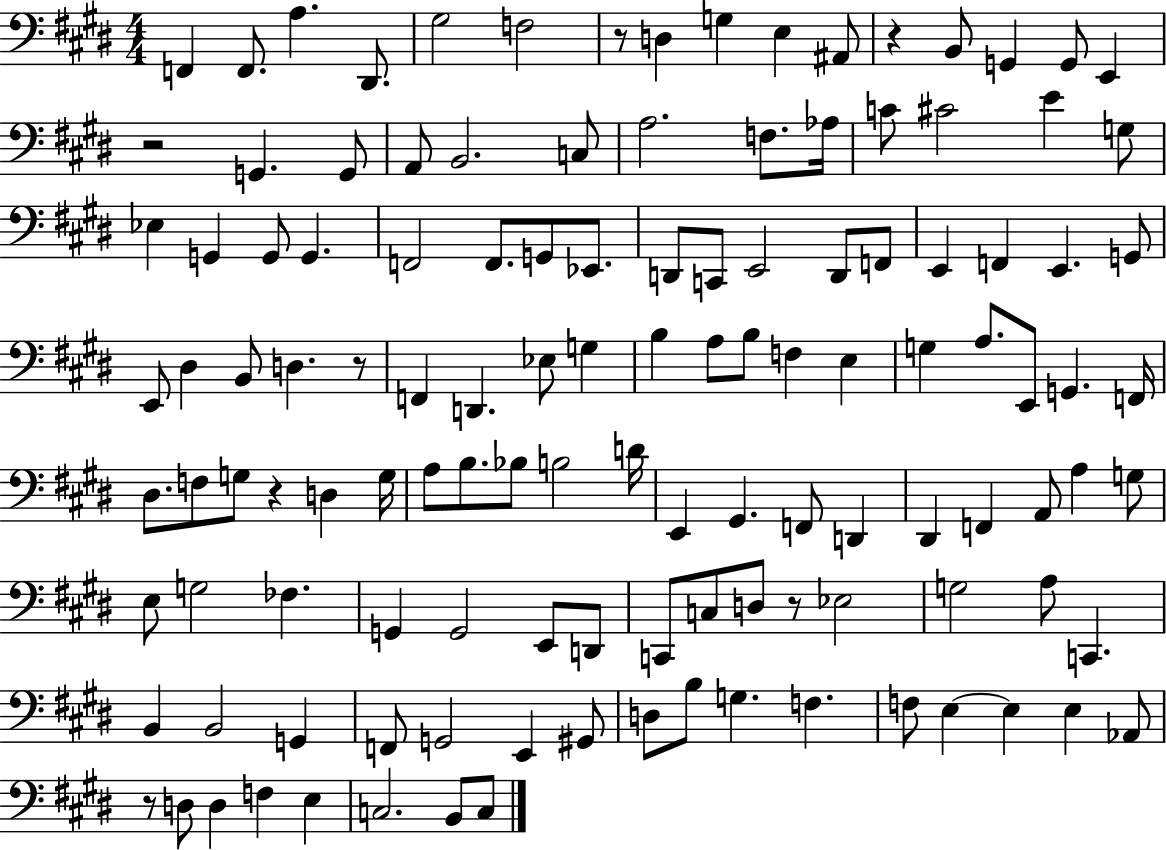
F2/q F2/e. A3/q. D#2/e. G#3/h F3/h R/e D3/q G3/q E3/q A#2/e R/q B2/e G2/q G2/e E2/q R/h G2/q. G2/e A2/e B2/h. C3/e A3/h. F3/e. Ab3/s C4/e C#4/h E4/q G3/e Eb3/q G2/q G2/e G2/q. F2/h F2/e. G2/e Eb2/e. D2/e C2/e E2/h D2/e F2/e E2/q F2/q E2/q. G2/e E2/e D#3/q B2/e D3/q. R/e F2/q D2/q. Eb3/e G3/q B3/q A3/e B3/e F3/q E3/q G3/q A3/e. E2/e G2/q. F2/s D#3/e. F3/e G3/e R/q D3/q G3/s A3/e B3/e. Bb3/e B3/h D4/s E2/q G#2/q. F2/e D2/q D#2/q F2/q A2/e A3/q G3/e E3/e G3/h Fb3/q. G2/q G2/h E2/e D2/e C2/e C3/e D3/e R/e Eb3/h G3/h A3/e C2/q. B2/q B2/h G2/q F2/e G2/h E2/q G#2/e D3/e B3/e G3/q. F3/q. F3/e E3/q E3/q E3/q Ab2/e R/e D3/e D3/q F3/q E3/q C3/h. B2/e C3/e